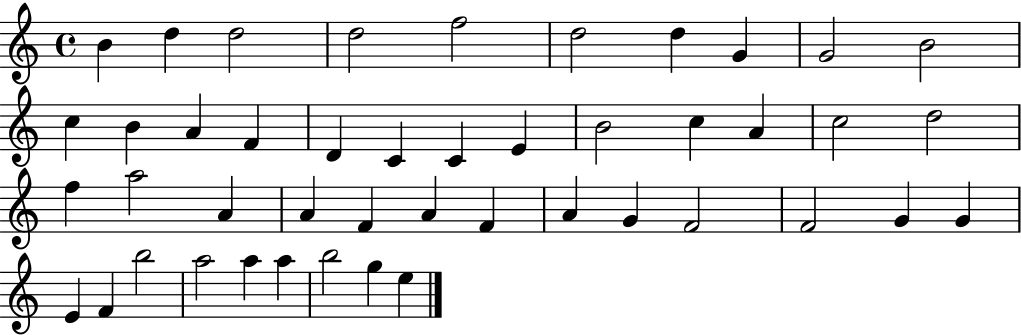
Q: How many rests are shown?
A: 0